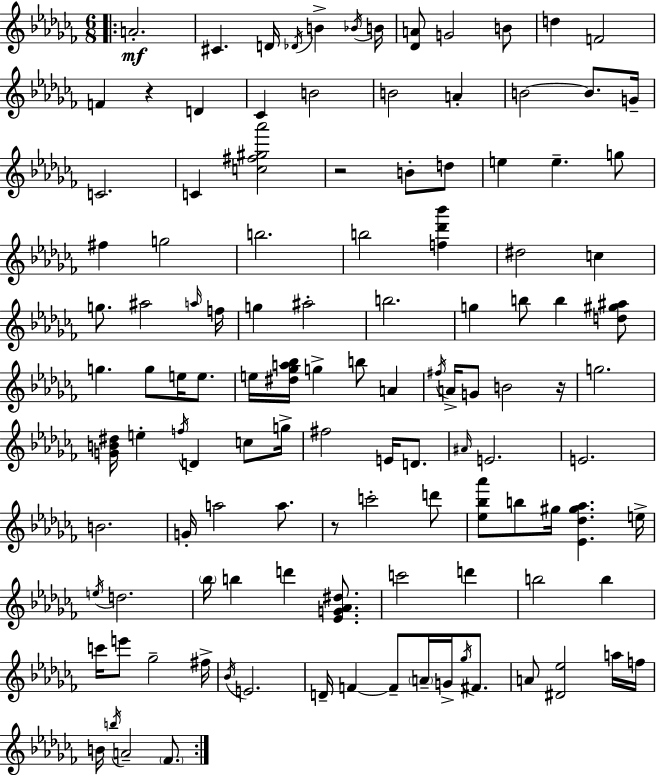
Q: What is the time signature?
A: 6/8